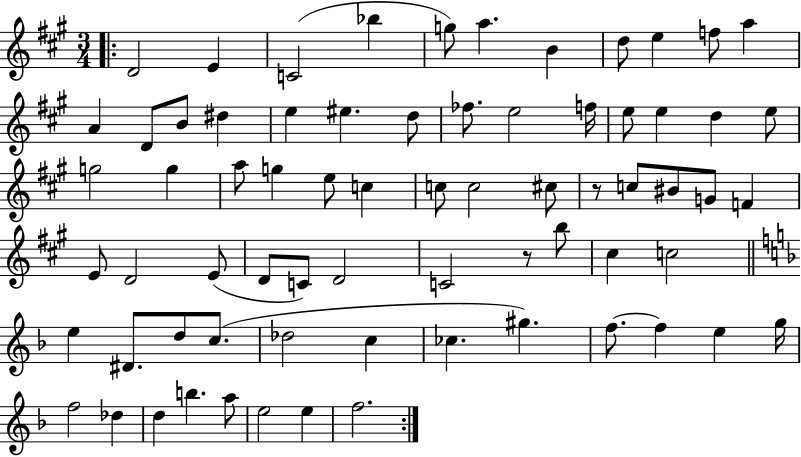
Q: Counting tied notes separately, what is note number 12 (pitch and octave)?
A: A4